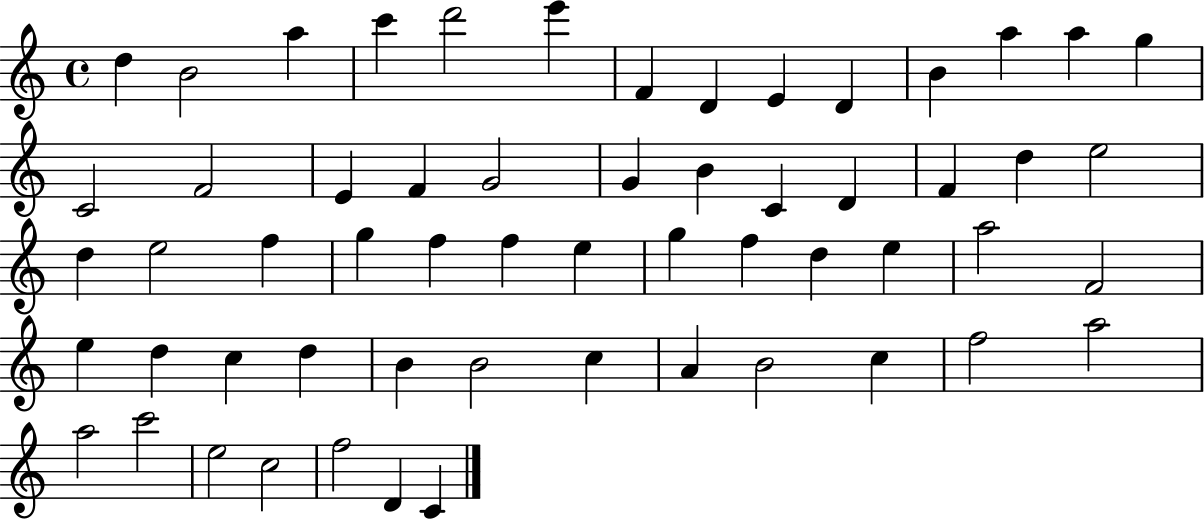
{
  \clef treble
  \time 4/4
  \defaultTimeSignature
  \key c \major
  d''4 b'2 a''4 | c'''4 d'''2 e'''4 | f'4 d'4 e'4 d'4 | b'4 a''4 a''4 g''4 | \break c'2 f'2 | e'4 f'4 g'2 | g'4 b'4 c'4 d'4 | f'4 d''4 e''2 | \break d''4 e''2 f''4 | g''4 f''4 f''4 e''4 | g''4 f''4 d''4 e''4 | a''2 f'2 | \break e''4 d''4 c''4 d''4 | b'4 b'2 c''4 | a'4 b'2 c''4 | f''2 a''2 | \break a''2 c'''2 | e''2 c''2 | f''2 d'4 c'4 | \bar "|."
}